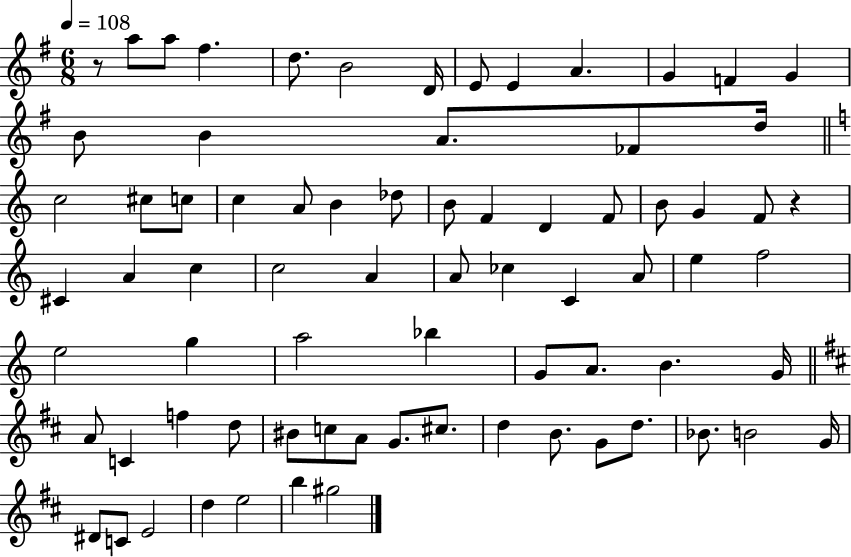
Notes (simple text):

R/e A5/e A5/e F#5/q. D5/e. B4/h D4/s E4/e E4/q A4/q. G4/q F4/q G4/q B4/e B4/q A4/e. Fb4/e D5/s C5/h C#5/e C5/e C5/q A4/e B4/q Db5/e B4/e F4/q D4/q F4/e B4/e G4/q F4/e R/q C#4/q A4/q C5/q C5/h A4/q A4/e Cb5/q C4/q A4/e E5/q F5/h E5/h G5/q A5/h Bb5/q G4/e A4/e. B4/q. G4/s A4/e C4/q F5/q D5/e B#4/e C5/e A4/e G4/e. C#5/e. D5/q B4/e. G4/e D5/e. Bb4/e. B4/h G4/s D#4/e C4/e E4/h D5/q E5/h B5/q G#5/h